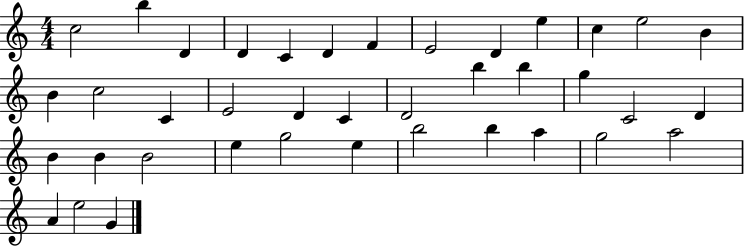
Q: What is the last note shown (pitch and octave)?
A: G4